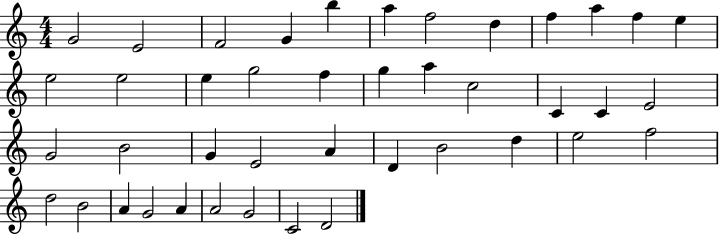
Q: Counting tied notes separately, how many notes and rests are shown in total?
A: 42